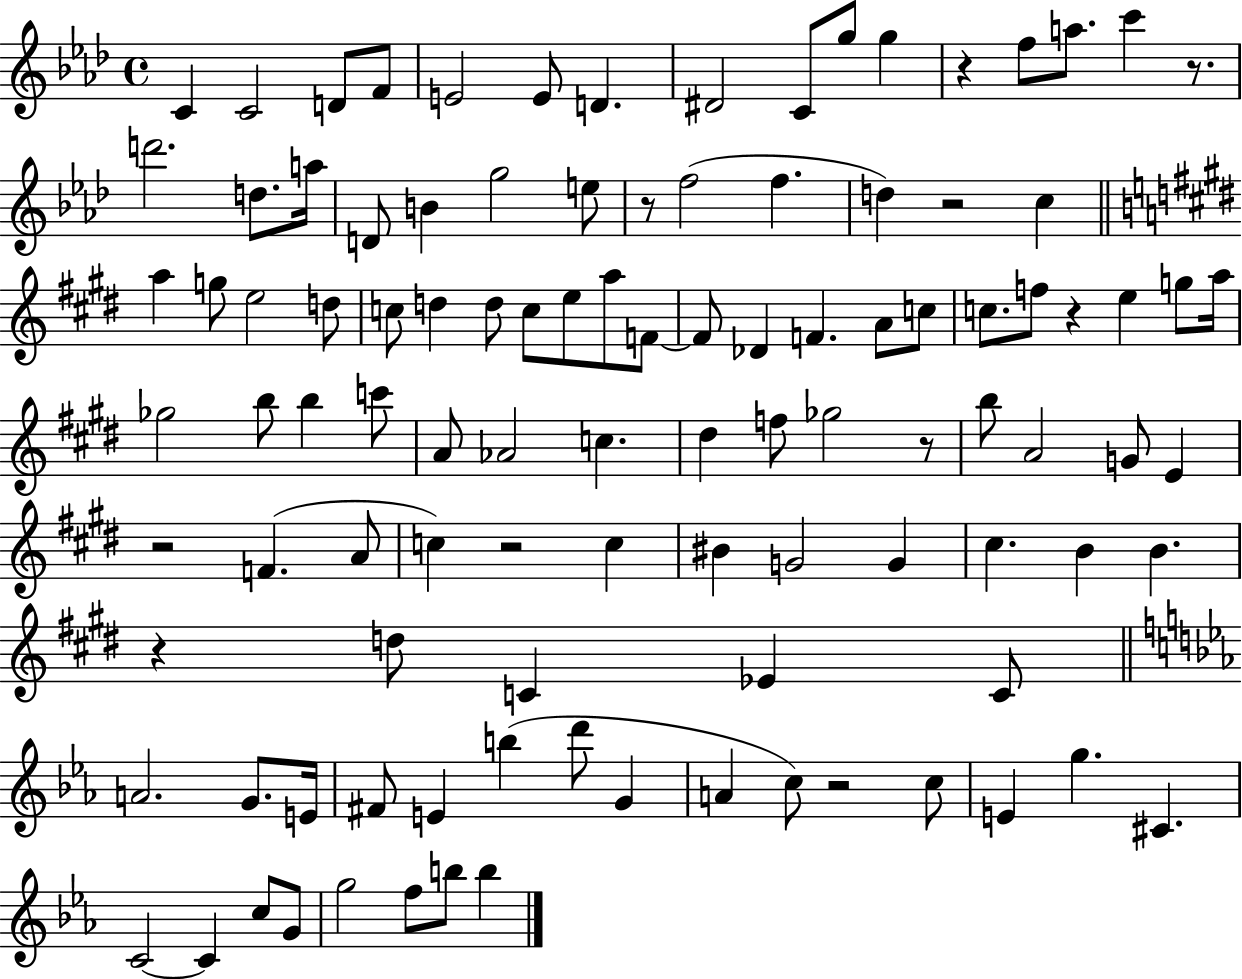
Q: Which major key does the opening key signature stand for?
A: Ab major